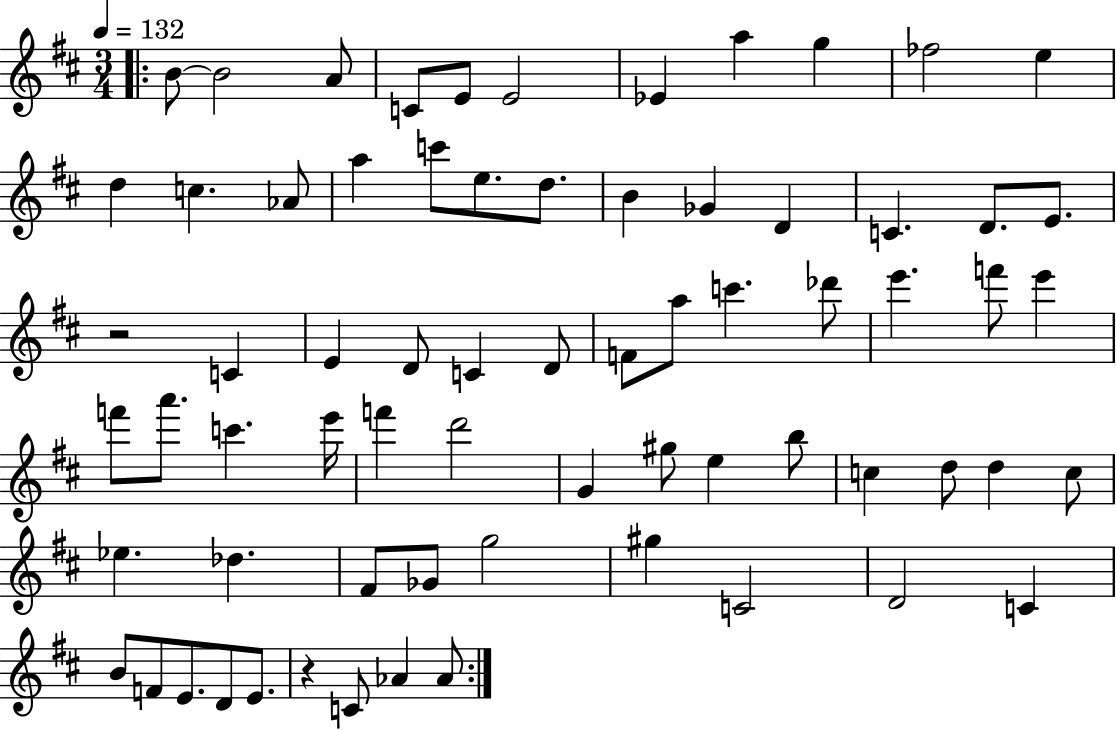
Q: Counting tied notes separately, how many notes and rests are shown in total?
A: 69